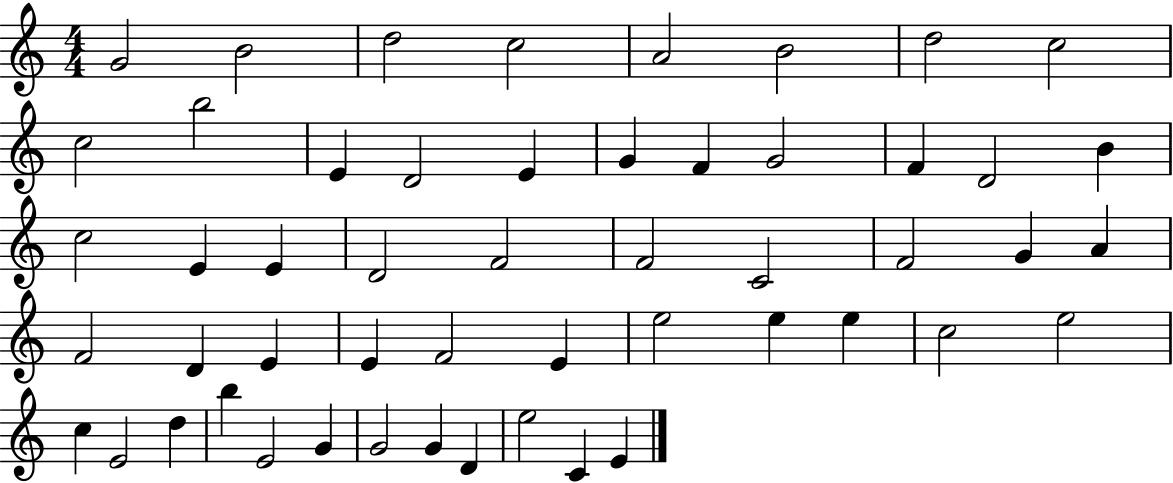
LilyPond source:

{
  \clef treble
  \numericTimeSignature
  \time 4/4
  \key c \major
  g'2 b'2 | d''2 c''2 | a'2 b'2 | d''2 c''2 | \break c''2 b''2 | e'4 d'2 e'4 | g'4 f'4 g'2 | f'4 d'2 b'4 | \break c''2 e'4 e'4 | d'2 f'2 | f'2 c'2 | f'2 g'4 a'4 | \break f'2 d'4 e'4 | e'4 f'2 e'4 | e''2 e''4 e''4 | c''2 e''2 | \break c''4 e'2 d''4 | b''4 e'2 g'4 | g'2 g'4 d'4 | e''2 c'4 e'4 | \break \bar "|."
}